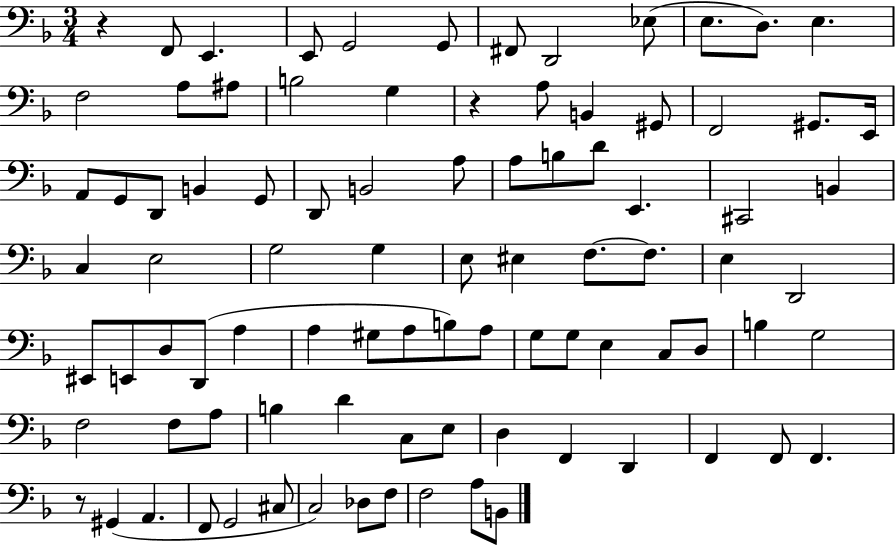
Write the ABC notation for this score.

X:1
T:
M:3/4
L:1/8
K:F clef=bass
z2 F,, E,,3 | E,, G,,4 G,, | ^F,, D,,4 (_E, | E,3/2 D,3/2) E,3 |
F,4 A, ^A, | =B,4 G,2 | z2 A, =B,,2 ^G,, | F,,4 ^G,,3/2 E,,/2 |
A,, G,, D,, =B,,2 G,, | D,, =B,,4 A, | A, =B, D E,,3 | ^C,,4 =B,,2 |
C,2 E,4 | G,4 G,2 | E, ^E,2 F,3/2- F,3/2 | E,2 D,,4 |
^E,, =E,, D, (D,, A,2 | A,2 ^G, A, =B,) A, | G, G, E,2 C, D, | =B,2 G,4 |
F,4 F, A, | =B,2 D2 C, E, | D,2 F,,2 D,,2 | F,,2 F,, F,,3 |
z (^G,,2 A,,3 | F,, G,,4 ^C, | C,4) _D, F, | F,4 A, =B,, |]